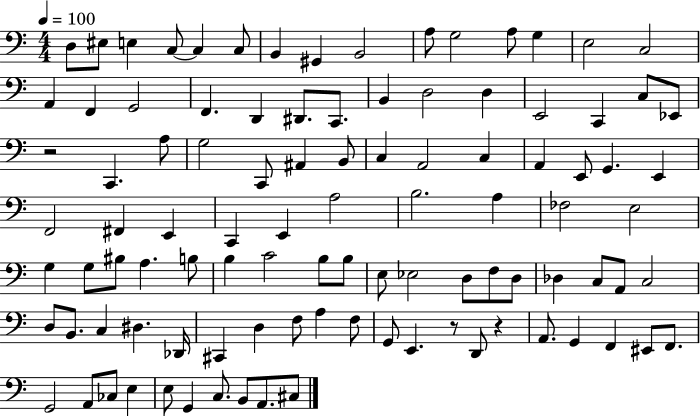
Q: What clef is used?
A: bass